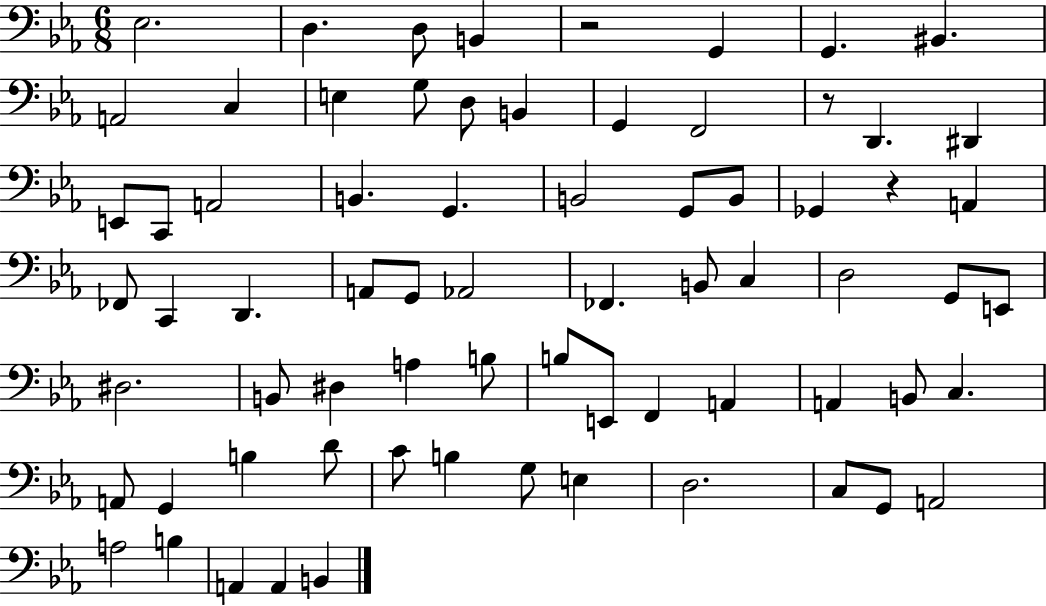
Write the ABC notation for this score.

X:1
T:
M:6/8
L:1/8
K:Eb clef=bass
E,6 | D,3 D, =B,,2 | z4 G,,2 | G,,3 ^B,,3 |
=A,,4 C,2 | =E,2 G, D, =B,,2 | G,,2 F,,4 | z D,,3 ^D,,2 |
=E,, C,, =A,,4 | =B,,3 G,,3 | =B,,4 G,, =B,, | _G,,2 z2 =A,,2 |
_F,, C,,2 D,,3 | =A,, G,, _A,,4 | _F,,3 =B,, C,2 | D,4 G,, =E,, |
^D,6 | =B,, ^D,2 =A,2 =B, | =B, =E,, F,,2 =A,,2 | =A,,2 =B,, C,3 |
=A,, G,,2 =B,2 D | C =B,2 G, =E,2 | D,6 | C, G,, =A,,4 |
=A,4 =B,2 | =A,,2 =A,,2 =B,,2 |]